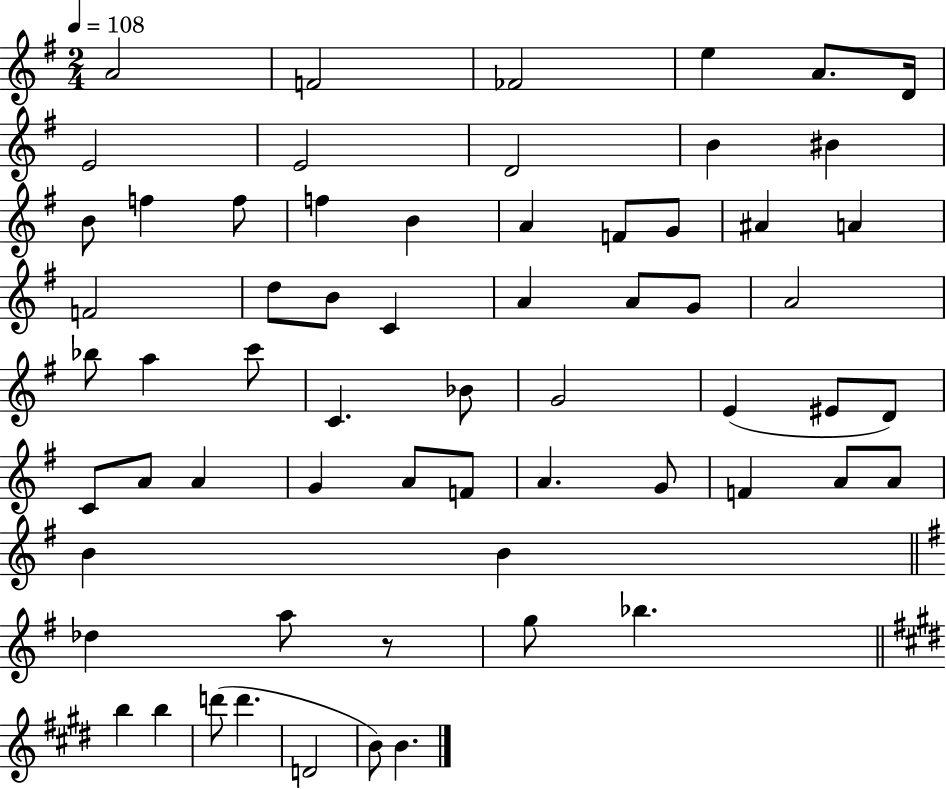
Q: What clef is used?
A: treble